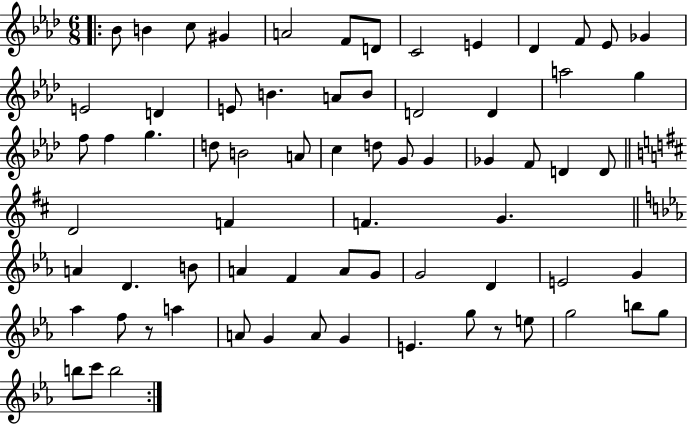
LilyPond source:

{
  \clef treble
  \numericTimeSignature
  \time 6/8
  \key aes \major
  \repeat volta 2 { \bar ".|:" bes'8 b'4 c''8 gis'4 | a'2 f'8 d'8 | c'2 e'4 | des'4 f'8 ees'8 ges'4 | \break e'2 d'4 | e'8 b'4. a'8 b'8 | d'2 d'4 | a''2 g''4 | \break f''8 f''4 g''4. | d''8 b'2 a'8 | c''4 d''8 g'8 g'4 | ges'4 f'8 d'4 d'8 | \break \bar "||" \break \key d \major d'2 f'4 | f'4. g'4. | \bar "||" \break \key ees \major a'4 d'4. b'8 | a'4 f'4 a'8 g'8 | g'2 d'4 | e'2 g'4 | \break aes''4 f''8 r8 a''4 | a'8 g'4 a'8 g'4 | e'4. g''8 r8 e''8 | g''2 b''8 g''8 | \break b''8 c'''8 b''2 | }
}